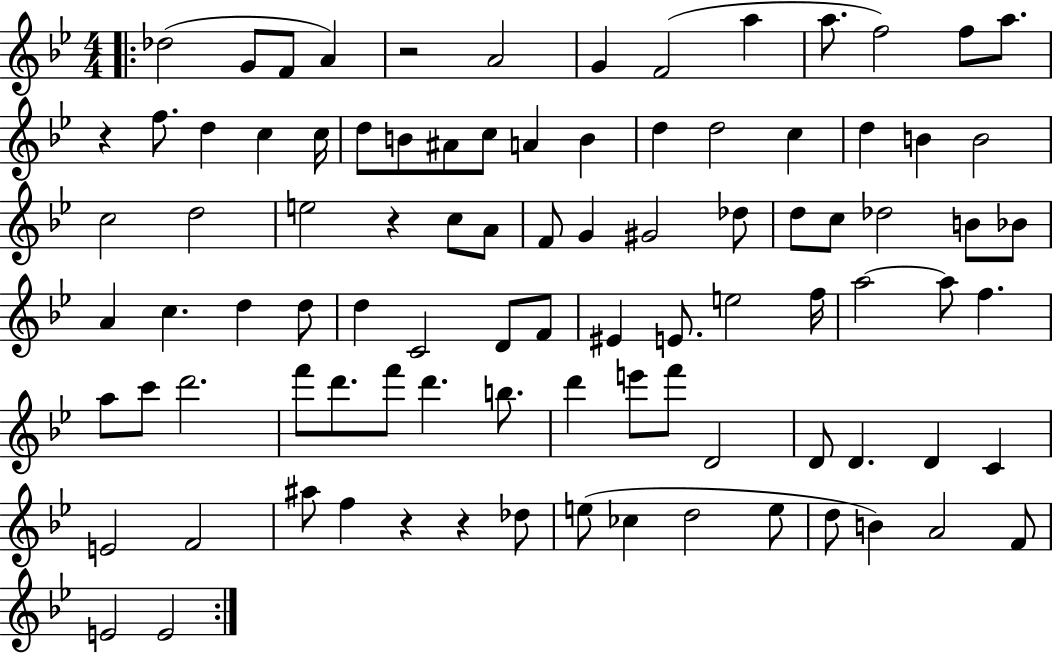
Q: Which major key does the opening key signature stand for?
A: Bb major